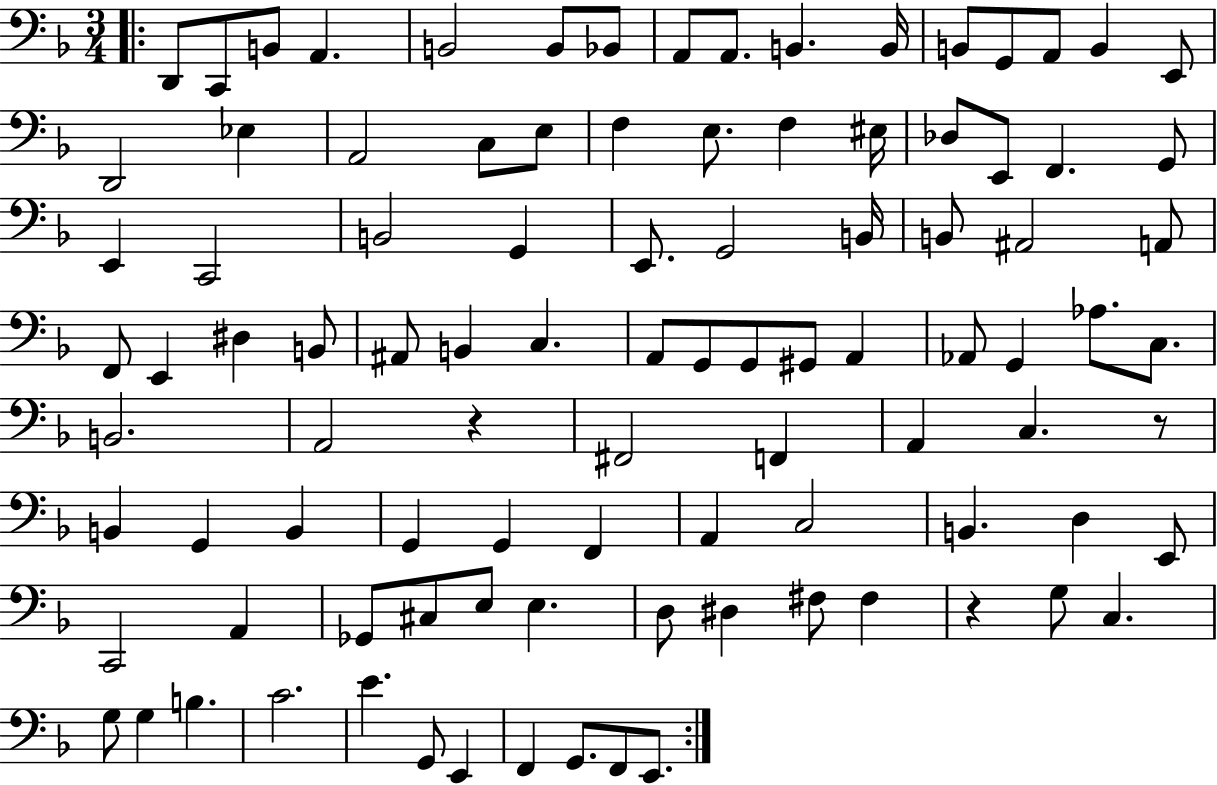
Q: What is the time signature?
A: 3/4